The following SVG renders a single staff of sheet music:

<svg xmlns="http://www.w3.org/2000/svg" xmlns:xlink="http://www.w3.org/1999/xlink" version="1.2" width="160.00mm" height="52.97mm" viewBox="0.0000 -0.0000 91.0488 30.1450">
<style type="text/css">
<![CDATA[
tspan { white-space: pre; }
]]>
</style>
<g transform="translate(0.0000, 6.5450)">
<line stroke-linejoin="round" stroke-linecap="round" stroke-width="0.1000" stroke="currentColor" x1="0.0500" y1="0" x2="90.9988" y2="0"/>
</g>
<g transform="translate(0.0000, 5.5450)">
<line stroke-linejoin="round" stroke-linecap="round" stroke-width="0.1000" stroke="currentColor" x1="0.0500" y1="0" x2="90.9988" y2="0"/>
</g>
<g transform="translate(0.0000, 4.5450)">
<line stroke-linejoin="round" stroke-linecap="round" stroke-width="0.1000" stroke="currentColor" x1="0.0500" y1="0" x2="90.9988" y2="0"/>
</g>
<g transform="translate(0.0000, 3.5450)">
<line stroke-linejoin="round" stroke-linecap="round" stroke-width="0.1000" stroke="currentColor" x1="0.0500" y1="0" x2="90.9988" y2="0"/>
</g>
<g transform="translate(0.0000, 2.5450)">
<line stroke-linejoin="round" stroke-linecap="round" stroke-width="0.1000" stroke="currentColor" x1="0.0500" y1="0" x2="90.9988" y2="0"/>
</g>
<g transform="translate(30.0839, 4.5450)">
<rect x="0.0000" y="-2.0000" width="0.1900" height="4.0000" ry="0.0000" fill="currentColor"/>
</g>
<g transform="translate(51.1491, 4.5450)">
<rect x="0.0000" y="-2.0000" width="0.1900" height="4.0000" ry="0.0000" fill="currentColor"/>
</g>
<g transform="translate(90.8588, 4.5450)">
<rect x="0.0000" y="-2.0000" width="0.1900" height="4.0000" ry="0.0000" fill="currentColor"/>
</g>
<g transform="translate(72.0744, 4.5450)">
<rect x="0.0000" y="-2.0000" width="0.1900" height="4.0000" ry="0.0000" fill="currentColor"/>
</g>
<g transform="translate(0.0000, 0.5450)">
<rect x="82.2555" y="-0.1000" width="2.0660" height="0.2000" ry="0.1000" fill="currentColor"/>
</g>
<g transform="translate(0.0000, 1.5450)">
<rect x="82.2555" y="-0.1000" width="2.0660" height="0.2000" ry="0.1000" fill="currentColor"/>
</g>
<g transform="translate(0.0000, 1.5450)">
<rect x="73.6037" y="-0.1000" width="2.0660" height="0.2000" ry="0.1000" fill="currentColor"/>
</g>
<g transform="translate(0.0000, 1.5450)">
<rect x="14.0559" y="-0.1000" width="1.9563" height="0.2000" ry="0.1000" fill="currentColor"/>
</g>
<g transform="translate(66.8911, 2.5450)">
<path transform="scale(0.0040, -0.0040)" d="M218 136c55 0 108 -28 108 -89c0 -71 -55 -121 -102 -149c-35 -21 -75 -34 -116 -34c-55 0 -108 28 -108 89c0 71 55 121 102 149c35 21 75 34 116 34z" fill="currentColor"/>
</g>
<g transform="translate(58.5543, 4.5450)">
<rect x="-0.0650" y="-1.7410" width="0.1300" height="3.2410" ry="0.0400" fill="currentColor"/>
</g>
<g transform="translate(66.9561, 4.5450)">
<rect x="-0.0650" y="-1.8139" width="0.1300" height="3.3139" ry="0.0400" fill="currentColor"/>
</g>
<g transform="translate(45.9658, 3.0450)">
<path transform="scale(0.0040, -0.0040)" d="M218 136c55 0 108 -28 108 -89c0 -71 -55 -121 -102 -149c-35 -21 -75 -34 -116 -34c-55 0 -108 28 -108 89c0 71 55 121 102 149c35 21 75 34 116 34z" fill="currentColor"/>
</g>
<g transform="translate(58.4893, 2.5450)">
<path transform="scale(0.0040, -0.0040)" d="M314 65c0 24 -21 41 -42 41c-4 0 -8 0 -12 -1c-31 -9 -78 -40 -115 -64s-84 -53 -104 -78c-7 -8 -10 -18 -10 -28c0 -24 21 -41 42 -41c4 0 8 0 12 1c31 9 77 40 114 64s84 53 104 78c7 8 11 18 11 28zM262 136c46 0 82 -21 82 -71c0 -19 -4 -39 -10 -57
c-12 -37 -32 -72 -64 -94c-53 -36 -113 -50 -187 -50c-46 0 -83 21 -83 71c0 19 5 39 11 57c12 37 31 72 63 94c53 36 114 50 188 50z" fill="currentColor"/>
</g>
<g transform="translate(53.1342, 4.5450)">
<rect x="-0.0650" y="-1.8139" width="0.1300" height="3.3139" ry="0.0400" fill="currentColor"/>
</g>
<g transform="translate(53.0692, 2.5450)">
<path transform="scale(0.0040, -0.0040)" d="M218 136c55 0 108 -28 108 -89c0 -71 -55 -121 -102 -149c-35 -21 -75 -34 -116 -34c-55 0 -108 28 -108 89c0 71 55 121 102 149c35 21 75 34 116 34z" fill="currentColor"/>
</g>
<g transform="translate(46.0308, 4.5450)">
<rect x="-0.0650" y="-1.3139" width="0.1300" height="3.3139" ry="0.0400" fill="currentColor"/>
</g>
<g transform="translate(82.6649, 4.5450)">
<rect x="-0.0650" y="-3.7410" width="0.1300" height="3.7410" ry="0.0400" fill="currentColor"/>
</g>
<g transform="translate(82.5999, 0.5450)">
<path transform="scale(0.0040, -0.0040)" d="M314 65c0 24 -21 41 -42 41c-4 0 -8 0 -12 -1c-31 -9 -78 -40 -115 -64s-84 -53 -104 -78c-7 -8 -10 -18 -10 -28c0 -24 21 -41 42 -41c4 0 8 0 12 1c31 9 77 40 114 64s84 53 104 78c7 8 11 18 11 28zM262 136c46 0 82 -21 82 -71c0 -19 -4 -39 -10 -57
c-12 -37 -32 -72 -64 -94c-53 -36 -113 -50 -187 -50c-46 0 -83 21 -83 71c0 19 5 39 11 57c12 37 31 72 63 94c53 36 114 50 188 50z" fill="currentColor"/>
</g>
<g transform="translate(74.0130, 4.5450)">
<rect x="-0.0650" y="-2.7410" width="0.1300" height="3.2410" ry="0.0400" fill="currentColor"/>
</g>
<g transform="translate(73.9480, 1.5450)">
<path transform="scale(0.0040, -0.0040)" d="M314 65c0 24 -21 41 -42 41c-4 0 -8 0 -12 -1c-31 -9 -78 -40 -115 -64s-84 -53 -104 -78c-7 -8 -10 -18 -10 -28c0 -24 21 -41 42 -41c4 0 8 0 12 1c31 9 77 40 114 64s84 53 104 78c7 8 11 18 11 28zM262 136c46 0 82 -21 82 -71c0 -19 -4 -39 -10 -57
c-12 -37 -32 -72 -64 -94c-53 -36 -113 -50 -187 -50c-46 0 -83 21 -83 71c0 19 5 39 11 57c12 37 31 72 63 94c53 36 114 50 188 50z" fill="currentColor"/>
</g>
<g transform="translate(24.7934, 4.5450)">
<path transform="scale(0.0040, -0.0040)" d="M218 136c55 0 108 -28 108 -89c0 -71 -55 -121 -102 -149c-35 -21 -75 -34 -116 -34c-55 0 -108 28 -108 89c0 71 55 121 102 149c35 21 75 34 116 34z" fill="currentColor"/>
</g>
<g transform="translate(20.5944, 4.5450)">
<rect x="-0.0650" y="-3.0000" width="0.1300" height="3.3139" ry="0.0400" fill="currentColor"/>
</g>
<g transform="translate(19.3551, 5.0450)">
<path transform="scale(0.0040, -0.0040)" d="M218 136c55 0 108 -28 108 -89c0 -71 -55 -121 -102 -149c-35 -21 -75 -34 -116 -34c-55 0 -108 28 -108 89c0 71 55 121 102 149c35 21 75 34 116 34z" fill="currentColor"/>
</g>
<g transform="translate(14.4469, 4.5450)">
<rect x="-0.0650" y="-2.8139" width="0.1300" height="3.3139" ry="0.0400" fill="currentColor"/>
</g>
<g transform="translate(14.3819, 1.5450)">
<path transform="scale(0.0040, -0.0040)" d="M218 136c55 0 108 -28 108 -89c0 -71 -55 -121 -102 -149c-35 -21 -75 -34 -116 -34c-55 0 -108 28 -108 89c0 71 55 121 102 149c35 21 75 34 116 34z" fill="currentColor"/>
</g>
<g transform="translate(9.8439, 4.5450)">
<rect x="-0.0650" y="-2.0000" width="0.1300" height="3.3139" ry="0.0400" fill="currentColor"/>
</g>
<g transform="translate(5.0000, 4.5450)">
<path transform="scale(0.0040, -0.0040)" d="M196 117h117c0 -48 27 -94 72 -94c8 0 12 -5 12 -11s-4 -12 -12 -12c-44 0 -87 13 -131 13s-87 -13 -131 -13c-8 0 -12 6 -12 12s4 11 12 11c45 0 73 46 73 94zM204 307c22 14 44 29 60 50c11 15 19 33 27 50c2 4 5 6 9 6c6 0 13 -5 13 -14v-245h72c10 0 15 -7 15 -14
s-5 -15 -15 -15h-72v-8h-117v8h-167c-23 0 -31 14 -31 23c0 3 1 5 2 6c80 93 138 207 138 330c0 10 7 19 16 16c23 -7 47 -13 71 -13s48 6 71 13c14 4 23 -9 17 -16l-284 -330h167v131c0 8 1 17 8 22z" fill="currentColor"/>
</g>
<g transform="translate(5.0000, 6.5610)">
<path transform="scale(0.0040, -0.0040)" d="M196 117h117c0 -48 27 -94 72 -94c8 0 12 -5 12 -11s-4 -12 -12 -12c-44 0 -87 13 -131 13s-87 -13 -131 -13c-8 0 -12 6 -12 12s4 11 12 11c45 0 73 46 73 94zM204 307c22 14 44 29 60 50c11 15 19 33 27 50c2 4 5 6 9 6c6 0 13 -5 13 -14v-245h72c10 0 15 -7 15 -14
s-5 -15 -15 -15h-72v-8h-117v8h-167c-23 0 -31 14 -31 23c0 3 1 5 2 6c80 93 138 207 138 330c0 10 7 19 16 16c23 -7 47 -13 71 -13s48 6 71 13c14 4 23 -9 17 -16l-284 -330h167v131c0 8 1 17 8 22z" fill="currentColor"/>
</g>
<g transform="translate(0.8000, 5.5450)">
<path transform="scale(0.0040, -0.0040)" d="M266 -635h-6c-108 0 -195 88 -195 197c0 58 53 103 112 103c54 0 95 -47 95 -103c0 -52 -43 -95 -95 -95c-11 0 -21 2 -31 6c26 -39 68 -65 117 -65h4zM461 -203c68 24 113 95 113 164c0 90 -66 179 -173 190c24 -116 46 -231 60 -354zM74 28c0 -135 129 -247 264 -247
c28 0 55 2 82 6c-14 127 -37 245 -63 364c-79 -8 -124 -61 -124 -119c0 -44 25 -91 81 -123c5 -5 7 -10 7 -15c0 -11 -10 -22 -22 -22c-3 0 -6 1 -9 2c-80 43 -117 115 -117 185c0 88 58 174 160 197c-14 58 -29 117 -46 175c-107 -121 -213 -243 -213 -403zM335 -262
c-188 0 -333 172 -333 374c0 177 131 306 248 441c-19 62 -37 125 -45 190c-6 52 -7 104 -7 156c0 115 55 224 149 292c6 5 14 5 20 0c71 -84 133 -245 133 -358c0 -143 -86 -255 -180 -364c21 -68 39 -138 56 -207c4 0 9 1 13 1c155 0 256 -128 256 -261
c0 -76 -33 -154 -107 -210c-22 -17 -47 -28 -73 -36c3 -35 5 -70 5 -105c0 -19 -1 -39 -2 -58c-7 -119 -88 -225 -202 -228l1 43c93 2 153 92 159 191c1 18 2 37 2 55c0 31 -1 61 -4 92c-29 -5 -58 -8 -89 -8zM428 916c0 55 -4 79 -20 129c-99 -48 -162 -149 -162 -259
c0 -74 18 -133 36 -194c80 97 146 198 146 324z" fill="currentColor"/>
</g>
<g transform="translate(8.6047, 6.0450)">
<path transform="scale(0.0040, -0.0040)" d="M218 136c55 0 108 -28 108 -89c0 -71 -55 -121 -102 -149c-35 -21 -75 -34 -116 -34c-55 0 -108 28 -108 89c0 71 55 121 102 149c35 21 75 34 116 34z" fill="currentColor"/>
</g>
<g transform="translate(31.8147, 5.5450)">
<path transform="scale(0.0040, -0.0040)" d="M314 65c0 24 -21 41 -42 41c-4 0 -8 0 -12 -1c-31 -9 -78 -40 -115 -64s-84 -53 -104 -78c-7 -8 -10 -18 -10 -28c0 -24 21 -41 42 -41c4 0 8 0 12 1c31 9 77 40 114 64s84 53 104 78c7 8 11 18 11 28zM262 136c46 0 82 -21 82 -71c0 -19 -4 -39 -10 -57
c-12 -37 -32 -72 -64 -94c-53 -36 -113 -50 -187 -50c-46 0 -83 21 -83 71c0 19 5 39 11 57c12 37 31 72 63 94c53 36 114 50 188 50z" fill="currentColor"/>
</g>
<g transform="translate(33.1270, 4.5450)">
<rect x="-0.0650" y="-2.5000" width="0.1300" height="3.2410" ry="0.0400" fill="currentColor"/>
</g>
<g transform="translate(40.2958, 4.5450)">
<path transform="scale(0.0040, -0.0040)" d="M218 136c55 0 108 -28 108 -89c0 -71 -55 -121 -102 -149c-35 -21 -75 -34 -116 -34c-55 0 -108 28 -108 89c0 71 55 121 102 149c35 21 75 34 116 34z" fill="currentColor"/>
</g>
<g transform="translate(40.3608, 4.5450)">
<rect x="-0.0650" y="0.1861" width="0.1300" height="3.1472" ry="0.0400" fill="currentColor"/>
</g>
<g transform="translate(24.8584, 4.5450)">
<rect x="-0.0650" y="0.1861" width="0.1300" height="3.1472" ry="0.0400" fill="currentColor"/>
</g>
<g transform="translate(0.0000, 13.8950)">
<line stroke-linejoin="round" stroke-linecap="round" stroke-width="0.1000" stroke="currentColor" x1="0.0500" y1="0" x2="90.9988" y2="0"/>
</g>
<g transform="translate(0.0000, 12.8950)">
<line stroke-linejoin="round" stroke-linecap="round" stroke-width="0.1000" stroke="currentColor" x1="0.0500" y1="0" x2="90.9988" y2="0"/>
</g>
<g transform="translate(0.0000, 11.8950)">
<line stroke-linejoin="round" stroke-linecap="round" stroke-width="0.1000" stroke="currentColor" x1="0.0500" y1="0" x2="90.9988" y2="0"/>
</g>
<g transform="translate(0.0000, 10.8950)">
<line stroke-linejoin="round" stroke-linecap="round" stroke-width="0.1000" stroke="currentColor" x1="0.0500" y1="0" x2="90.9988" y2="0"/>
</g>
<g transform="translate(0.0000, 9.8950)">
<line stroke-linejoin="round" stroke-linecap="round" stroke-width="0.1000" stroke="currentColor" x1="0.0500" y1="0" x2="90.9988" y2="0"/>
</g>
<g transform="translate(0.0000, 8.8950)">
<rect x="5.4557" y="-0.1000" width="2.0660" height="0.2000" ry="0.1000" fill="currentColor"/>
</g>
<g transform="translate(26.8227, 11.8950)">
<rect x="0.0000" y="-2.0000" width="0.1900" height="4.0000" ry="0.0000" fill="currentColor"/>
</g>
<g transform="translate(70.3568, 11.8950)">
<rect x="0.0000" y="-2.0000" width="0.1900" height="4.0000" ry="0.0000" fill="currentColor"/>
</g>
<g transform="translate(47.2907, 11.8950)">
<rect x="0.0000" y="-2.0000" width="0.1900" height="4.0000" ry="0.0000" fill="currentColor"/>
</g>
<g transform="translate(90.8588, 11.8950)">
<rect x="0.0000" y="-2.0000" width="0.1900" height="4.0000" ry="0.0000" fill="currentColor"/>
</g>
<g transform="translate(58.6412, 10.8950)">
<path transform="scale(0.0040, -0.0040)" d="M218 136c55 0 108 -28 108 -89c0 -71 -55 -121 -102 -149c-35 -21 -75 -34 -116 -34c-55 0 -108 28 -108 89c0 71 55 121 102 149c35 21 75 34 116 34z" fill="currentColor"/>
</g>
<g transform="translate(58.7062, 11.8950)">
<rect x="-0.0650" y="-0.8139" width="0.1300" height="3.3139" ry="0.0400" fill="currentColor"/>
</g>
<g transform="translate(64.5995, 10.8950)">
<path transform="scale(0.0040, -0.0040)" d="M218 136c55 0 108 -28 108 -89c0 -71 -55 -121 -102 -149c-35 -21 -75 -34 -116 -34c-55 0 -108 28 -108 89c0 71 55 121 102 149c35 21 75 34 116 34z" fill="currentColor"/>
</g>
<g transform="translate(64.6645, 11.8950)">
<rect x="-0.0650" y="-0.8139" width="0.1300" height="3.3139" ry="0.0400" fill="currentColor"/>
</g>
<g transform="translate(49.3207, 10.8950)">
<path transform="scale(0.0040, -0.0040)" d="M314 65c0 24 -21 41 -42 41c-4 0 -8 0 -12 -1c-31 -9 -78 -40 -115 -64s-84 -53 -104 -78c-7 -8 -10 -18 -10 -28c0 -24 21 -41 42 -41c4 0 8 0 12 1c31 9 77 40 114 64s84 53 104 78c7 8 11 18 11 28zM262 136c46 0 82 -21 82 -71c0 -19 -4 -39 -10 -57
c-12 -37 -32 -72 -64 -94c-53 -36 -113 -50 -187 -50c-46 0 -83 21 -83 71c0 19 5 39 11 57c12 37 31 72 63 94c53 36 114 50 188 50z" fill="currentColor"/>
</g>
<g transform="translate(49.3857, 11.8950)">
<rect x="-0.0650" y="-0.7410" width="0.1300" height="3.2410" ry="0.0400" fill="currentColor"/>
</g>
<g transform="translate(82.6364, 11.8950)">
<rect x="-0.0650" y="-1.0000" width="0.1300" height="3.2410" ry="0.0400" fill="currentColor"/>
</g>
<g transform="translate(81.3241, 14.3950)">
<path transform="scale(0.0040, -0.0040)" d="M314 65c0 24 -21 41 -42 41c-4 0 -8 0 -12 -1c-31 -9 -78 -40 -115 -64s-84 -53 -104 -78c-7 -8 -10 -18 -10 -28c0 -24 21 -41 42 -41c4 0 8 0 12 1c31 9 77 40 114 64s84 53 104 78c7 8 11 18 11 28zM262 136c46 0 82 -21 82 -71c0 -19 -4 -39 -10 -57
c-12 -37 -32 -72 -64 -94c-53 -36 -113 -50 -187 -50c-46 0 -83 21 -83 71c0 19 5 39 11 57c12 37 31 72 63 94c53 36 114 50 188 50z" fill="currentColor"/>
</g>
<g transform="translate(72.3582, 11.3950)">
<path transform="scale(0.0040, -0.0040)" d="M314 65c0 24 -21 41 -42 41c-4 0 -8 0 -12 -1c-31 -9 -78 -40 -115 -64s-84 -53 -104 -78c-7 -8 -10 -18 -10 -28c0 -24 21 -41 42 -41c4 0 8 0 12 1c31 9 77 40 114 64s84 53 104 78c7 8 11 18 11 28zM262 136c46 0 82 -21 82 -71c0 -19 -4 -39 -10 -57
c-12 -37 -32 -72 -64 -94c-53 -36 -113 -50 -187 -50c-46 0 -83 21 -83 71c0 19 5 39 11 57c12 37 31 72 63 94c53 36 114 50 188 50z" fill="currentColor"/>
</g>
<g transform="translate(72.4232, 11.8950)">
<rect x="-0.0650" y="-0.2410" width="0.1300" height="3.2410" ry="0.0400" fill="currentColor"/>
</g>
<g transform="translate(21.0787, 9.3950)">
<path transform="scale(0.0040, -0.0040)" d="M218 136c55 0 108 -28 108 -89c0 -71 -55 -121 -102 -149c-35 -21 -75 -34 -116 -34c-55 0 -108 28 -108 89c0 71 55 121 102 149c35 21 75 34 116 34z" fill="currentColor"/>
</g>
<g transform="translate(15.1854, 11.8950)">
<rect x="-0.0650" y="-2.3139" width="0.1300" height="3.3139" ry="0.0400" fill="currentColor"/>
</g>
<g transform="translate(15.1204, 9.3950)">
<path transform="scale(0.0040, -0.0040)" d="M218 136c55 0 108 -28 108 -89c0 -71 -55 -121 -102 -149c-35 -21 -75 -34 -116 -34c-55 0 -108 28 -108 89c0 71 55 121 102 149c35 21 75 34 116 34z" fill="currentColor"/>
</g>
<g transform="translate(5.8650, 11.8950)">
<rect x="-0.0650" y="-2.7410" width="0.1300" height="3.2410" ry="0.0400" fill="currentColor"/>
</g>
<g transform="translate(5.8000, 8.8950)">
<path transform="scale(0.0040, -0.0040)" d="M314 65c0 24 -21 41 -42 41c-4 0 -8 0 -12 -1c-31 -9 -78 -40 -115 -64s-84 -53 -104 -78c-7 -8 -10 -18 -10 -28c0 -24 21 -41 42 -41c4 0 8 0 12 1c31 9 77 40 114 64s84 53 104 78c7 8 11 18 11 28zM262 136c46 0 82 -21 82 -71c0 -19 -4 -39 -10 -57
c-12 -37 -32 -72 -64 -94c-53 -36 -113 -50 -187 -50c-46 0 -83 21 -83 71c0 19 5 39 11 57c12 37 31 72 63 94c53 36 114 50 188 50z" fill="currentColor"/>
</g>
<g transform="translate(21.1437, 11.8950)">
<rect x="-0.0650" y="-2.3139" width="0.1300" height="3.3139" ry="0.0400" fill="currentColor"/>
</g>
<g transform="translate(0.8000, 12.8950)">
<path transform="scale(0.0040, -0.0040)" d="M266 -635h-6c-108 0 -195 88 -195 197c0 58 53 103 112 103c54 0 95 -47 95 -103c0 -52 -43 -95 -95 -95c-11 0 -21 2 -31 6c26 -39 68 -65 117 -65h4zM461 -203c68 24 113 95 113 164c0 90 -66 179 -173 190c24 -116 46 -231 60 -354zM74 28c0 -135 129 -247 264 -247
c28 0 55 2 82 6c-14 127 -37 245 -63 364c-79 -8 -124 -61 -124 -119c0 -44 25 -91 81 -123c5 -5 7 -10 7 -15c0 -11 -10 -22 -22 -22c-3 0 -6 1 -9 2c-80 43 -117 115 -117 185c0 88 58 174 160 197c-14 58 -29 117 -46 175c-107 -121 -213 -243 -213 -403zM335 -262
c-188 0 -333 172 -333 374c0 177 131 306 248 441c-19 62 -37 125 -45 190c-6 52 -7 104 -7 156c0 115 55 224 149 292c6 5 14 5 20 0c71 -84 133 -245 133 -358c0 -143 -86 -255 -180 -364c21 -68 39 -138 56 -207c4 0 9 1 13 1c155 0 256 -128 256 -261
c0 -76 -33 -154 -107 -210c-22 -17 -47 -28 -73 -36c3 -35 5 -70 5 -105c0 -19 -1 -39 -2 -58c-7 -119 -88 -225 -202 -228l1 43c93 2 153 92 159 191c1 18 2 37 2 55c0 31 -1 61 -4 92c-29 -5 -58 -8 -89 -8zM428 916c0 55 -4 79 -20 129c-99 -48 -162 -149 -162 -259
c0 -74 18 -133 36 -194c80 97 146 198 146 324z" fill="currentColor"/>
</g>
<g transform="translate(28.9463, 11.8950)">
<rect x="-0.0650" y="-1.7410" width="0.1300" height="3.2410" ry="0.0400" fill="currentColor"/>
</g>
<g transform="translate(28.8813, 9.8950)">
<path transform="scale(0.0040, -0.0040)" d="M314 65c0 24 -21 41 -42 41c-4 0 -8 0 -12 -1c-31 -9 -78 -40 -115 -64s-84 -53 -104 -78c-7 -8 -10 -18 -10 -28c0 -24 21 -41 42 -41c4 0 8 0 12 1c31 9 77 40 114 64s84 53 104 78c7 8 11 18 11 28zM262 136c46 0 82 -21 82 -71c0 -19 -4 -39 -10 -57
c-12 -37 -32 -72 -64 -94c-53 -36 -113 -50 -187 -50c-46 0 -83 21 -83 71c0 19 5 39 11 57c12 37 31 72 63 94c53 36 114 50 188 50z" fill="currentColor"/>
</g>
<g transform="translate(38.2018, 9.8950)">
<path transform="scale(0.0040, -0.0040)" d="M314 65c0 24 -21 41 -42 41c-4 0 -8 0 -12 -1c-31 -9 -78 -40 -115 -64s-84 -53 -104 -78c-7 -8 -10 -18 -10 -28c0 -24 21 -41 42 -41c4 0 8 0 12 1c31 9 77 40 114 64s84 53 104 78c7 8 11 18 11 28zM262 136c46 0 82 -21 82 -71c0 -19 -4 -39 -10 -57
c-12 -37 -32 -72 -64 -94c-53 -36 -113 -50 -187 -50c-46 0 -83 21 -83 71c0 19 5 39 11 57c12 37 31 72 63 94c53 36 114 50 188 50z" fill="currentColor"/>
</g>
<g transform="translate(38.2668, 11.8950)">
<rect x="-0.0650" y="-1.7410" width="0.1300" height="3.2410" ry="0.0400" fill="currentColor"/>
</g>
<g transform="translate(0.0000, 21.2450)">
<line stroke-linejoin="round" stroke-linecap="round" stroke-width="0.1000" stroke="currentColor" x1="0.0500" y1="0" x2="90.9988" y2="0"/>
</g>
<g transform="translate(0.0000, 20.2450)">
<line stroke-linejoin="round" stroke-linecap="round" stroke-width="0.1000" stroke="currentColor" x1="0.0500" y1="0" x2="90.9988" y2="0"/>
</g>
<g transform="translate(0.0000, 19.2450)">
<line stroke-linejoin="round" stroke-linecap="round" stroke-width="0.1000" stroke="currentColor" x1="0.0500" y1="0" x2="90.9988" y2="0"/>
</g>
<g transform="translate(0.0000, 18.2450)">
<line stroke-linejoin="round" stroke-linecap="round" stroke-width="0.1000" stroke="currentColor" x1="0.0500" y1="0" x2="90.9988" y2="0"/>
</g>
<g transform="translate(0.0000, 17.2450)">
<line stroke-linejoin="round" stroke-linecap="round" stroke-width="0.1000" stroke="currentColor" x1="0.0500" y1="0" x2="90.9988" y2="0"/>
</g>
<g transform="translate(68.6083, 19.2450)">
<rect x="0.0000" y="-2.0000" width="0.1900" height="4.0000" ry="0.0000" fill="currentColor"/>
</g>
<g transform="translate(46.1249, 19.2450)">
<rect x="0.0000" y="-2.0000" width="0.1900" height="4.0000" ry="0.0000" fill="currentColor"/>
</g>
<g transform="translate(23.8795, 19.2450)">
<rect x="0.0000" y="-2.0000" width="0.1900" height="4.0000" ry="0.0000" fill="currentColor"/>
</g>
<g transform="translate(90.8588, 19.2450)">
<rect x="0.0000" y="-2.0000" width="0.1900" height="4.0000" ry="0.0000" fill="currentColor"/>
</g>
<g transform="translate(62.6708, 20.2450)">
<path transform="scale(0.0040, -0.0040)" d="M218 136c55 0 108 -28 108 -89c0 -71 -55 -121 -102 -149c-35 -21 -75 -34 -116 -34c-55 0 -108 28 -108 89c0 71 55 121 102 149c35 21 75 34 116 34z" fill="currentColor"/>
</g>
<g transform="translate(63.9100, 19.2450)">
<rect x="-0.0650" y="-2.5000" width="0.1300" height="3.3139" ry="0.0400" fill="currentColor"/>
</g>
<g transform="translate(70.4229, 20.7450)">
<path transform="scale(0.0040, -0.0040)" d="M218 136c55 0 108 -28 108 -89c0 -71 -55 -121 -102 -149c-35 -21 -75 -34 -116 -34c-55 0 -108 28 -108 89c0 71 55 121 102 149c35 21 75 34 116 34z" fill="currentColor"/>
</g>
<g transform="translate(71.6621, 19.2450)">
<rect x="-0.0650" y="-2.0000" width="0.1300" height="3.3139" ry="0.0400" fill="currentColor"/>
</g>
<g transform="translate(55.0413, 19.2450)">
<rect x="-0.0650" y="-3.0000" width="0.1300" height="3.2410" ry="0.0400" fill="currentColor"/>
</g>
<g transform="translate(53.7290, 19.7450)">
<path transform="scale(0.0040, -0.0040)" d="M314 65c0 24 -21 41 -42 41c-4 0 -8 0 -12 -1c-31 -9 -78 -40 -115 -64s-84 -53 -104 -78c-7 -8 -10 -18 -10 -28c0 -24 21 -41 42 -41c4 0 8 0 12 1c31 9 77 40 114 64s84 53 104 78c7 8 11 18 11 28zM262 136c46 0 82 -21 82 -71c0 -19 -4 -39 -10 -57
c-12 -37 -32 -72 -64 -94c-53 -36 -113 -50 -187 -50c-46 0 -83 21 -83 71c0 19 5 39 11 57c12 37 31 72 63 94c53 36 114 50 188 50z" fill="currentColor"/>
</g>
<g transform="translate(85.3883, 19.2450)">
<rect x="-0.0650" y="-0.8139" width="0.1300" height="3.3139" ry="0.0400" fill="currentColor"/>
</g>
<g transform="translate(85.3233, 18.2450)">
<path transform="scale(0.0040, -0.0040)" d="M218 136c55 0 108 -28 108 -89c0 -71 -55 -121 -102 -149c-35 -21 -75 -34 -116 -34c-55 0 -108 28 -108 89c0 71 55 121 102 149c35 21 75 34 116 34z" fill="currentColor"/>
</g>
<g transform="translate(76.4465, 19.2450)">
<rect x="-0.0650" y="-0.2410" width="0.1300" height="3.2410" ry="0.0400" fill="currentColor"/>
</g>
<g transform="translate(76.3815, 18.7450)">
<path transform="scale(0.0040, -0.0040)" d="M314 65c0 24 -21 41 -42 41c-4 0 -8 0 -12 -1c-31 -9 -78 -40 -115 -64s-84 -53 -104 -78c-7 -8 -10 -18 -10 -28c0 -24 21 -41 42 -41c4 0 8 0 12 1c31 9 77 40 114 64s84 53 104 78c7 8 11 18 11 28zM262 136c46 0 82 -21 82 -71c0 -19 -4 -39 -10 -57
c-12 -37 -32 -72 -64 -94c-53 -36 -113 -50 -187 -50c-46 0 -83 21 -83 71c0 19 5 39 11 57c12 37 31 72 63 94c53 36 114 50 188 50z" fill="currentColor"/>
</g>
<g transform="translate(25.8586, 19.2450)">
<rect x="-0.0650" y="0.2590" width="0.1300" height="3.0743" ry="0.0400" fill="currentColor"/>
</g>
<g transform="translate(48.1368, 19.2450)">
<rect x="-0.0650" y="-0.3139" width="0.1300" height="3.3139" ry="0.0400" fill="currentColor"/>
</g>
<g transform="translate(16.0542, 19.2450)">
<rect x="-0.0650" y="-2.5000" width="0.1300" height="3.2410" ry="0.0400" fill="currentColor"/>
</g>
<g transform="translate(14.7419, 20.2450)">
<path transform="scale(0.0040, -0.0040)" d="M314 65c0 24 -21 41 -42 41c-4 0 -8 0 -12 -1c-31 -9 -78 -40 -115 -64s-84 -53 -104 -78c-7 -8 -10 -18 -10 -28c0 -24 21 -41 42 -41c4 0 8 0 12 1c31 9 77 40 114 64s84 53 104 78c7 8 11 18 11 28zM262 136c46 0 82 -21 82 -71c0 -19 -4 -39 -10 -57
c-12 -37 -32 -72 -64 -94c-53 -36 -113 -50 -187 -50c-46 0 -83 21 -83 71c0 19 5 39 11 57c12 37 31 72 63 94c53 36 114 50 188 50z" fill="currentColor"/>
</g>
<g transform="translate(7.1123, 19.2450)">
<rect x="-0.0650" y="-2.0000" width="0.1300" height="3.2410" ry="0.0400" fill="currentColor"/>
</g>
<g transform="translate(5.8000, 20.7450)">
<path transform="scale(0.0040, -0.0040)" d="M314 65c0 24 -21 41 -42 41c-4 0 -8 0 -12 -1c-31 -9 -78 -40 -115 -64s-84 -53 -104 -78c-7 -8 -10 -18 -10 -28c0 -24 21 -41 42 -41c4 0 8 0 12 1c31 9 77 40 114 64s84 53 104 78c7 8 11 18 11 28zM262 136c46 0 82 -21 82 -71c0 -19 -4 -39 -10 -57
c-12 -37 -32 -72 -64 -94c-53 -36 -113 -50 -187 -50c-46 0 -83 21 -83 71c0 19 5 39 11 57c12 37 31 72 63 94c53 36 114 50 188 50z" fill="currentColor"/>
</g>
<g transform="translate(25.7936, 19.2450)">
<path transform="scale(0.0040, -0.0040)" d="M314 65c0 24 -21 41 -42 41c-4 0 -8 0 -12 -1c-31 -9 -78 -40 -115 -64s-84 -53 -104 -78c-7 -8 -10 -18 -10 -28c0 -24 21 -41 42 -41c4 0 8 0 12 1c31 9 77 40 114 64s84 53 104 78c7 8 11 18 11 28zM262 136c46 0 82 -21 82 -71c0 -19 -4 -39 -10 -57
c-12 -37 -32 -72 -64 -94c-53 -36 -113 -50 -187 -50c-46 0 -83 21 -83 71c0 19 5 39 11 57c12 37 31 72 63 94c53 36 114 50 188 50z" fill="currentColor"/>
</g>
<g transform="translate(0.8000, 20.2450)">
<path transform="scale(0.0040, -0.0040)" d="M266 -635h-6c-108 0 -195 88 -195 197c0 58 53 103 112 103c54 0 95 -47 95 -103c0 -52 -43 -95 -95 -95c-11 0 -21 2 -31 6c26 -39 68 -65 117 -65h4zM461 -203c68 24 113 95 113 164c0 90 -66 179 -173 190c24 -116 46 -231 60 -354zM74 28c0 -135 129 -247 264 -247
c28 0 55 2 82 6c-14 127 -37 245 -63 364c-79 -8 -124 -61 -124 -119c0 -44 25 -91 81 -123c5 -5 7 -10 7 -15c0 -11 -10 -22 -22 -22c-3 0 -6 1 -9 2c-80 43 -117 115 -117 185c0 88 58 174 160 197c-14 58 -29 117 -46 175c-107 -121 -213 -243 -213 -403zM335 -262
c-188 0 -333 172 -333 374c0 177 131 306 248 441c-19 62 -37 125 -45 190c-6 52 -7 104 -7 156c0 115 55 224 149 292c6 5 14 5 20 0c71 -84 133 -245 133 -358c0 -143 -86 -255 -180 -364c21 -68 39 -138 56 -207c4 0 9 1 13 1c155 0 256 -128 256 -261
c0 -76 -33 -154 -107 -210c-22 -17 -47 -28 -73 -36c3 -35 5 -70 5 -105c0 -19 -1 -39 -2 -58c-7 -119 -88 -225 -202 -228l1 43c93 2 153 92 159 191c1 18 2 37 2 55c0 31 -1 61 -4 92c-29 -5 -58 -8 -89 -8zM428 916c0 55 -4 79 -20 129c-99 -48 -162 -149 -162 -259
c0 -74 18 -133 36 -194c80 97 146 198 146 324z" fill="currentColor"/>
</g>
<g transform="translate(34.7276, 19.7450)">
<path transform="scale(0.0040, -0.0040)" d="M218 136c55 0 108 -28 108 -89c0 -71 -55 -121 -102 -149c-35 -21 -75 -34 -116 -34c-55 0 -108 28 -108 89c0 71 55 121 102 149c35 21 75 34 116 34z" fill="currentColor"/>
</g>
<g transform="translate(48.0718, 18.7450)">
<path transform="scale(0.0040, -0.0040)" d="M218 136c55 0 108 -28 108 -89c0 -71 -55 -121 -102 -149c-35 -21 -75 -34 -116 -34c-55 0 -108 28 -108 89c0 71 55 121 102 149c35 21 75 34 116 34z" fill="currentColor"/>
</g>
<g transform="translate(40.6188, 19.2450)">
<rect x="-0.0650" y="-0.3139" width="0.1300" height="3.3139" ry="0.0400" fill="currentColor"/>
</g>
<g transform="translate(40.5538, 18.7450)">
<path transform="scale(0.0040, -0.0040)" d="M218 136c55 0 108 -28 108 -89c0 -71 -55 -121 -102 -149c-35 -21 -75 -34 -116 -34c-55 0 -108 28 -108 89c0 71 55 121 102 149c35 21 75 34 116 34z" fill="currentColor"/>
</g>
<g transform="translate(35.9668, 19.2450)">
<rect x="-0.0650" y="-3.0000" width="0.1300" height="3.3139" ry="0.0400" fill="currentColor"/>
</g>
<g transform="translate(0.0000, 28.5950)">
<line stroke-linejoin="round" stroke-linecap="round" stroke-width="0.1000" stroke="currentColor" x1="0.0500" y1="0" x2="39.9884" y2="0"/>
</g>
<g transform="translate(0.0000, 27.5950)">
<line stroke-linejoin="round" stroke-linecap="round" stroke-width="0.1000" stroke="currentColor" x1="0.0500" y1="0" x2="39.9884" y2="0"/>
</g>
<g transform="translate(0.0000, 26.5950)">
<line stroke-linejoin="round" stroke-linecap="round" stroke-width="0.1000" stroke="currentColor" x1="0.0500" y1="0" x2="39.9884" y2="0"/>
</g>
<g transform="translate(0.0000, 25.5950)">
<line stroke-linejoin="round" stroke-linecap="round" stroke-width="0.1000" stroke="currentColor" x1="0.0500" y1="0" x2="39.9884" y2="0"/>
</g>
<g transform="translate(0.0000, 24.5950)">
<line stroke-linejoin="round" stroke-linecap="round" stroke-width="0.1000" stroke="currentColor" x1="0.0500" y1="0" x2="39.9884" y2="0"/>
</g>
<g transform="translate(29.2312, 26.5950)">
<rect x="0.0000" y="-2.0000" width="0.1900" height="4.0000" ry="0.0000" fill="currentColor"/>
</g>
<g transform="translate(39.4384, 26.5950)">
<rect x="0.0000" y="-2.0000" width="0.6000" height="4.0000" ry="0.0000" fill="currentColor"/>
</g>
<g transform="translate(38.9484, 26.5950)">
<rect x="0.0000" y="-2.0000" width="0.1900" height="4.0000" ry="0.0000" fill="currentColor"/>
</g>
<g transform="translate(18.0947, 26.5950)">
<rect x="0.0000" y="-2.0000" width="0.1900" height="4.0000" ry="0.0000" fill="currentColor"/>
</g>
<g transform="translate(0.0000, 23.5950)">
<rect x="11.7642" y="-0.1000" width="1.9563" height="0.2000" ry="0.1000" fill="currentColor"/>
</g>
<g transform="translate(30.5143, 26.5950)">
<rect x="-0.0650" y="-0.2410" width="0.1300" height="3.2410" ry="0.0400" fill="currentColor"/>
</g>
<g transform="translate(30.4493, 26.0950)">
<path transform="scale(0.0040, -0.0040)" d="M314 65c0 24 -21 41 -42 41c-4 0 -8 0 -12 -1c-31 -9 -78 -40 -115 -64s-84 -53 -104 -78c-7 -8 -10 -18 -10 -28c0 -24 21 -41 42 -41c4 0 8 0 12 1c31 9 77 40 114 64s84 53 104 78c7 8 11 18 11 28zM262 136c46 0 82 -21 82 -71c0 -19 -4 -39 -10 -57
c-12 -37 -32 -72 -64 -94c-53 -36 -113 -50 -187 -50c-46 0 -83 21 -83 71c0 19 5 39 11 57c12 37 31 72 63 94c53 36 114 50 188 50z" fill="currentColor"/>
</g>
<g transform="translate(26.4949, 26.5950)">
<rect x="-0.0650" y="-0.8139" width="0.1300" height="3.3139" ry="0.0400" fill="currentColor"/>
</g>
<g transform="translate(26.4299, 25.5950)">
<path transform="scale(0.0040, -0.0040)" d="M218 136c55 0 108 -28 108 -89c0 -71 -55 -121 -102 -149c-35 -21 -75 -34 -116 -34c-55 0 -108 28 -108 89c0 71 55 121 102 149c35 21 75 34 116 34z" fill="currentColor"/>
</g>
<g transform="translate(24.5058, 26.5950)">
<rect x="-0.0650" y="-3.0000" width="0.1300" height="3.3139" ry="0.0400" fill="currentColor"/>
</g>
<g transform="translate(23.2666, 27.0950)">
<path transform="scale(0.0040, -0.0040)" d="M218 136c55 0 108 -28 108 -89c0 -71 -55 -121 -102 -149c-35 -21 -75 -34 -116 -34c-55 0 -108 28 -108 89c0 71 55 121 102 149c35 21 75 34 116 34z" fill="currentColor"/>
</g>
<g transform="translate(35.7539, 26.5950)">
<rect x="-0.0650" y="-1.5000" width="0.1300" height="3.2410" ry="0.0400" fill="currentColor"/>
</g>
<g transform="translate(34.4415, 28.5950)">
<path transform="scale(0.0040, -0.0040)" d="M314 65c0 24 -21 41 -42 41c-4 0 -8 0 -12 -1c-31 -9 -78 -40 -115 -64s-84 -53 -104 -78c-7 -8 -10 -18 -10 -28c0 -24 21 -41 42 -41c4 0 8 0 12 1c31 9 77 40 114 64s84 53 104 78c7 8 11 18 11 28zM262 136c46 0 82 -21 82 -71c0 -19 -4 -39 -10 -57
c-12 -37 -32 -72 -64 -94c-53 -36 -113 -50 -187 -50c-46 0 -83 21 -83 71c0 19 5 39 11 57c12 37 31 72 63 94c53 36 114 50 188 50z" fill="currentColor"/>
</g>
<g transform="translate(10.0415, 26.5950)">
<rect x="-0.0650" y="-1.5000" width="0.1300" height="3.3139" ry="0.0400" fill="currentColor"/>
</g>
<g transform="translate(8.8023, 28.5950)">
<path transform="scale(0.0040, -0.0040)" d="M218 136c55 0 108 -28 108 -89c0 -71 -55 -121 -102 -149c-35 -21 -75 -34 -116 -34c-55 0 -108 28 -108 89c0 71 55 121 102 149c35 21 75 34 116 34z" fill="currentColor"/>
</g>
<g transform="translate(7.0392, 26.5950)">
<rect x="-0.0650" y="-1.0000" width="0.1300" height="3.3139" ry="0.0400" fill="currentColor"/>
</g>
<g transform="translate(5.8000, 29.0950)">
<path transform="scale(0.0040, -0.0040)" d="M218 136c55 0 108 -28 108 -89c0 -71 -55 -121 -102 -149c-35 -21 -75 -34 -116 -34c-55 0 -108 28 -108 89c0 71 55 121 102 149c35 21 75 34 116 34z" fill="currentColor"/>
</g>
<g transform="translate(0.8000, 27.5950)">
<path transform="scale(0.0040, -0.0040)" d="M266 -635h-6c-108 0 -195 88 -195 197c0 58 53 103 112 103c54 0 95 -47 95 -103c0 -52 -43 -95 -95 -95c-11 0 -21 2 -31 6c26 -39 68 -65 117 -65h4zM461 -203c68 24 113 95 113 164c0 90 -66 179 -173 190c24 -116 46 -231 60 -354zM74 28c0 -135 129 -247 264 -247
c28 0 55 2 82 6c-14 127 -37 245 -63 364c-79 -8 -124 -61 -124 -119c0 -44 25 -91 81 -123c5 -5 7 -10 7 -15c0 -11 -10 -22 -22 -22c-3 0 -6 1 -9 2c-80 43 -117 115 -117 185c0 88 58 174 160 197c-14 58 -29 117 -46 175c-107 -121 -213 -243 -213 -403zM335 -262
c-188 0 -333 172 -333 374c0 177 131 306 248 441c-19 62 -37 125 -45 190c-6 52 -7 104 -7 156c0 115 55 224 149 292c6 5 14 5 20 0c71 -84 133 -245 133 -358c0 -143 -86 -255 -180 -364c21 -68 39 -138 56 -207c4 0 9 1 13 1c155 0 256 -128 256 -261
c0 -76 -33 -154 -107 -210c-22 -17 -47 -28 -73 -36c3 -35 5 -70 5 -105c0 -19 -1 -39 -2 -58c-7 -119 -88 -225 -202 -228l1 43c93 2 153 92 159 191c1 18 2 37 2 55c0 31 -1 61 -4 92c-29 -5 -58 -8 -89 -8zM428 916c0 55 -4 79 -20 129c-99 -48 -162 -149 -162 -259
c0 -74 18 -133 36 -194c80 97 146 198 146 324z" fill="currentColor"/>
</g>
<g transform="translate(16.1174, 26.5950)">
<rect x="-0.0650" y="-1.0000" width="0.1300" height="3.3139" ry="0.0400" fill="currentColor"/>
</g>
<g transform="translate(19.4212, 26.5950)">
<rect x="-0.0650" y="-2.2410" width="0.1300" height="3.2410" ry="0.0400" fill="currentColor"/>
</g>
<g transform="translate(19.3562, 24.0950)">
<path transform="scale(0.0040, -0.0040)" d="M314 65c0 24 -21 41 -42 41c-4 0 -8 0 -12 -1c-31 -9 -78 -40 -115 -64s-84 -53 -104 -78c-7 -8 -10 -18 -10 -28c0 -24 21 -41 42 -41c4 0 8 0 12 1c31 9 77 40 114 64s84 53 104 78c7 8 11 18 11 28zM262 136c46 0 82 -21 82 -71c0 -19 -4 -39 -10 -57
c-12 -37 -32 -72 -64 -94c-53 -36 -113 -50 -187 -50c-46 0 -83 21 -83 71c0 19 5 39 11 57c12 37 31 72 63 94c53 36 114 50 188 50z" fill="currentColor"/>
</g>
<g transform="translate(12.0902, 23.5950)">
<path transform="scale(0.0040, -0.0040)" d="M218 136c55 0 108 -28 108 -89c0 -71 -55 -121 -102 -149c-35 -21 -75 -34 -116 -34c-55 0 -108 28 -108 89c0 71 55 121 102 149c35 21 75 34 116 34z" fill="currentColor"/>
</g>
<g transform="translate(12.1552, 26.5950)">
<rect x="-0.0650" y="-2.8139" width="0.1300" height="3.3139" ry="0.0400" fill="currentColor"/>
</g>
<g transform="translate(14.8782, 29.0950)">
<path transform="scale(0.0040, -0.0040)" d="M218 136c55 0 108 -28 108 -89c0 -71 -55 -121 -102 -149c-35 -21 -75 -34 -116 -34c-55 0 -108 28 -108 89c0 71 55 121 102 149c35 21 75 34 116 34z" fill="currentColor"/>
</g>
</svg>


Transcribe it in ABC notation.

X:1
T:
M:4/4
L:1/8
K:C
F2 a2 A2 B2 | G4 B2 e2 | f2 f4 f2 | a4 c'4 |
a4 g2 g2 | f4 f4 | d4 d2 d2 | c4 D4 |
F4 G4 | B4 A2 c2 | c2 A4 G2 | F2 c4 d2 |
D2 E2 a2 D2 | g4 A2 d2 | c4 E4 |]